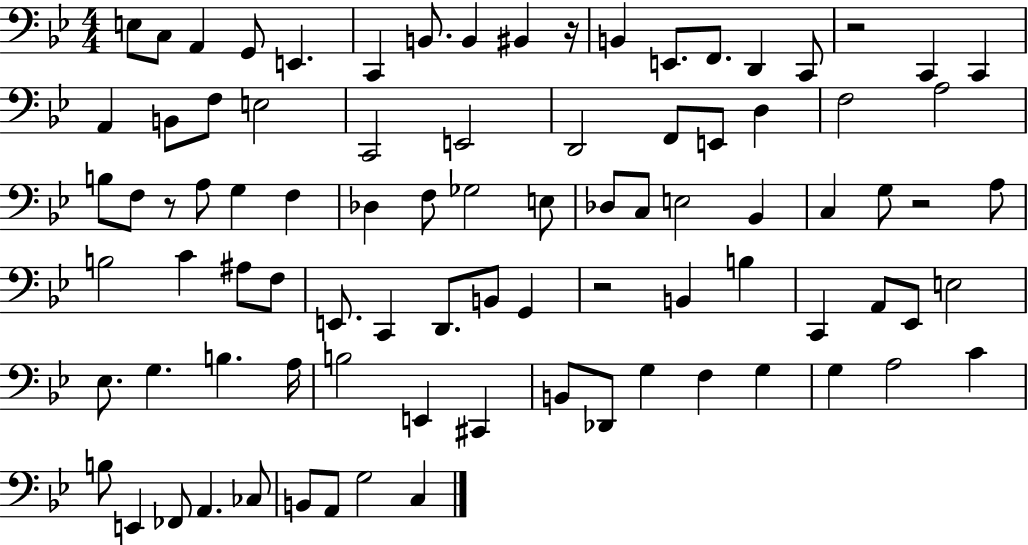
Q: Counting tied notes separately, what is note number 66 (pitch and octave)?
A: C#2